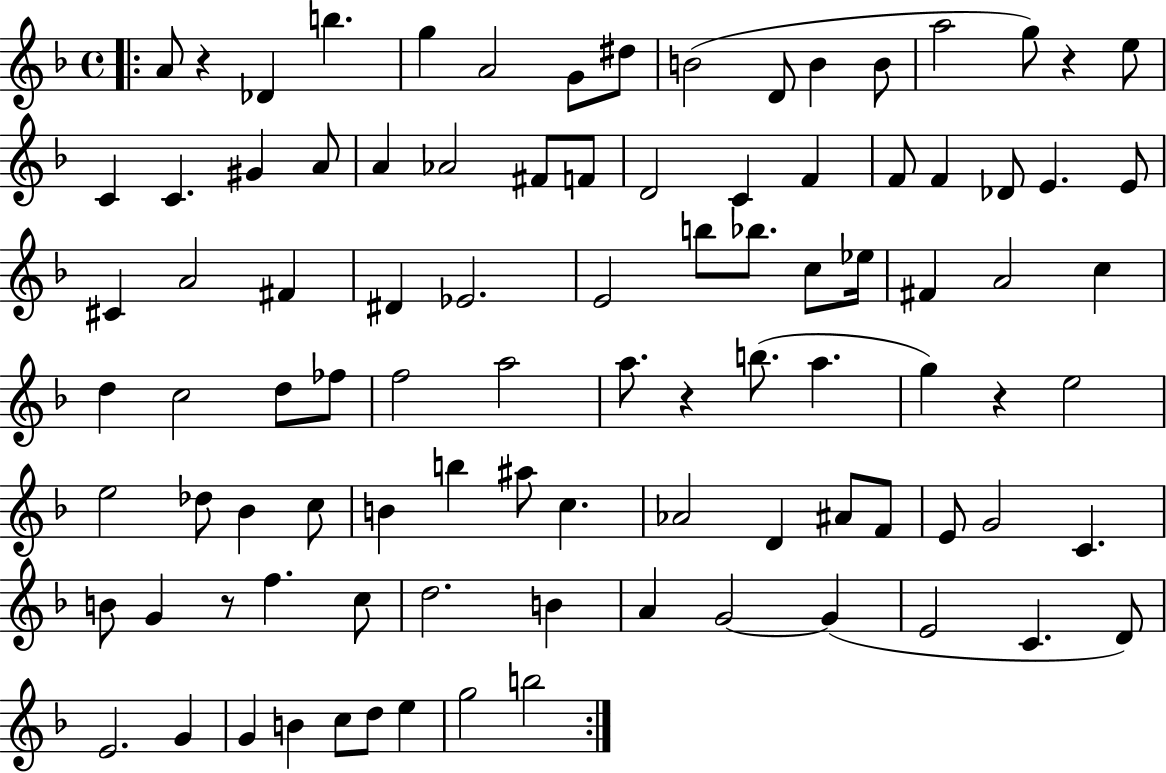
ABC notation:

X:1
T:
M:C
L:1/8
K:F
|: A z2 _D2 =b3 | g2 A4 G ^d | (=B4 D =B2 =B | a4 g) z2 e |
C2 C3 ^G2 A | A2 _A4 ^F =F | D4 C2 F2 | F F2 _D E3 E |
^C2 A4 ^F2 | ^D2 _E6 | E4 =b _b3/2 c _e/2 | ^F2 A4 c2 |
d2 c4 d _f | f4 a4 | a3/2 z2 (=b3/2 a3 | g2) z2 e4 |
e4 _d B2 c | =B2 =b2 ^a c3 | _A4 D2 ^A F | E G4 C3 |
=B G2 z f3 c | d6 =B2 | A2 G4- (G2 | E4 C3 D) |
E6 G2 | G2 =B2 c d e2 | g4 =b4 :|